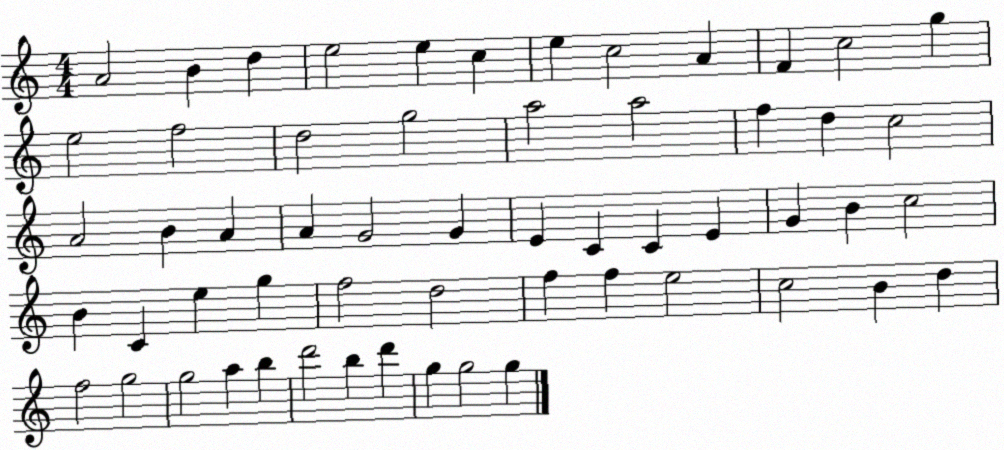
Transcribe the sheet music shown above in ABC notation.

X:1
T:
M:4/4
L:1/8
K:C
A4 B2 d2 | e4 e2 c2 | e2 c4 A2 | F2 c4 g2 |
e4 f4 | d4 g4 | a4 a4 | f2 d2 c4 |
A4 B2 A2 | A2 G4 G2 | E2 C2 C2 E2 | G2 B2 c4 |
B2 C2 e2 g2 | f4 d4 | f2 f2 e4 | c4 B2 d2 |
f4 g4 | g4 a2 b2 | d'4 b2 d'2 | g2 g4 g2 |]